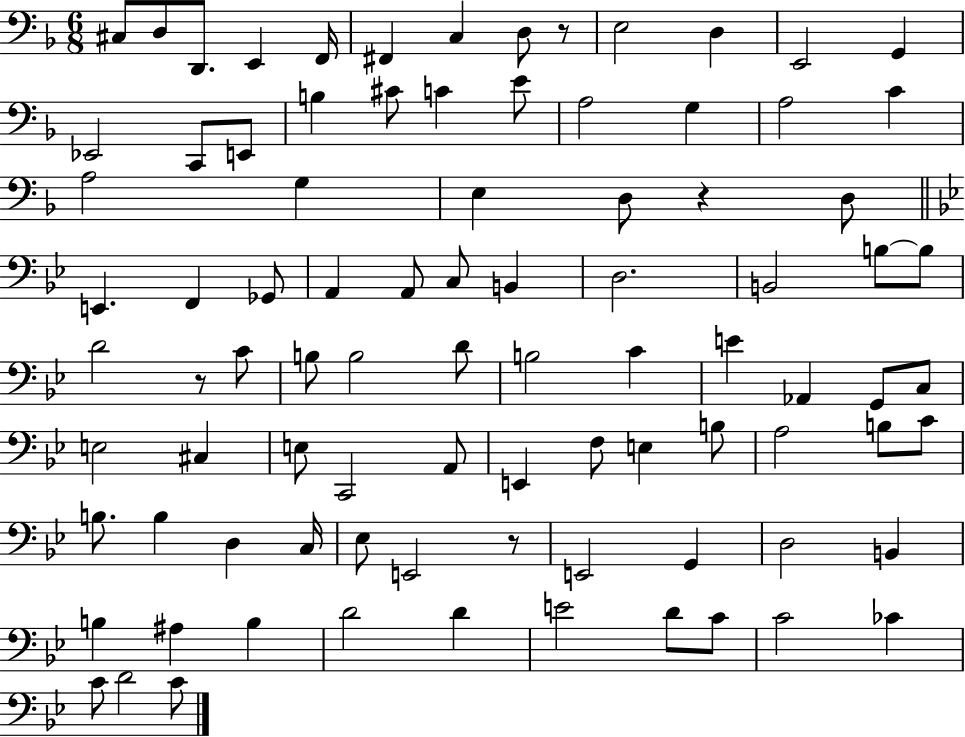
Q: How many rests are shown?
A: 4